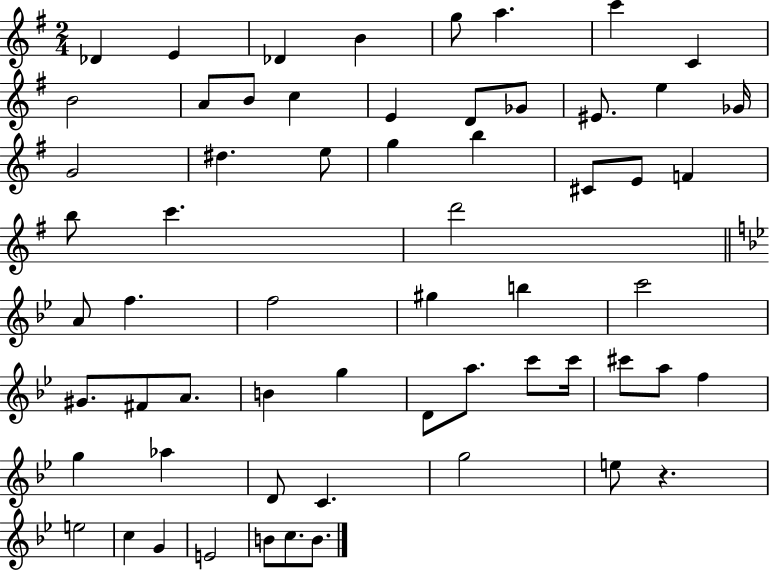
Db4/q E4/q Db4/q B4/q G5/e A5/q. C6/q C4/q B4/h A4/e B4/e C5/q E4/q D4/e Gb4/e E#4/e. E5/q Gb4/s G4/h D#5/q. E5/e G5/q B5/q C#4/e E4/e F4/q B5/e C6/q. D6/h A4/e F5/q. F5/h G#5/q B5/q C6/h G#4/e. F#4/e A4/e. B4/q G5/q D4/e A5/e. C6/e C6/s C#6/e A5/e F5/q G5/q Ab5/q D4/e C4/q. G5/h E5/e R/q. E5/h C5/q G4/q E4/h B4/e C5/e. B4/e.